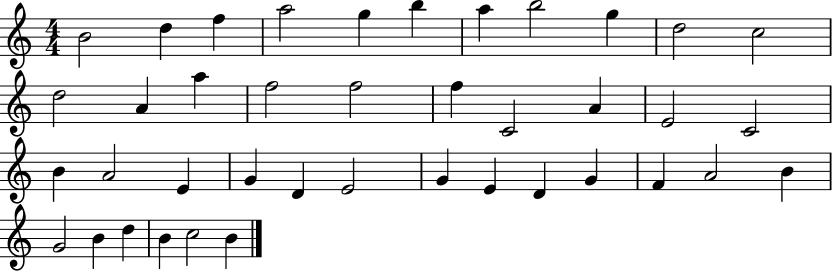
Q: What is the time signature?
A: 4/4